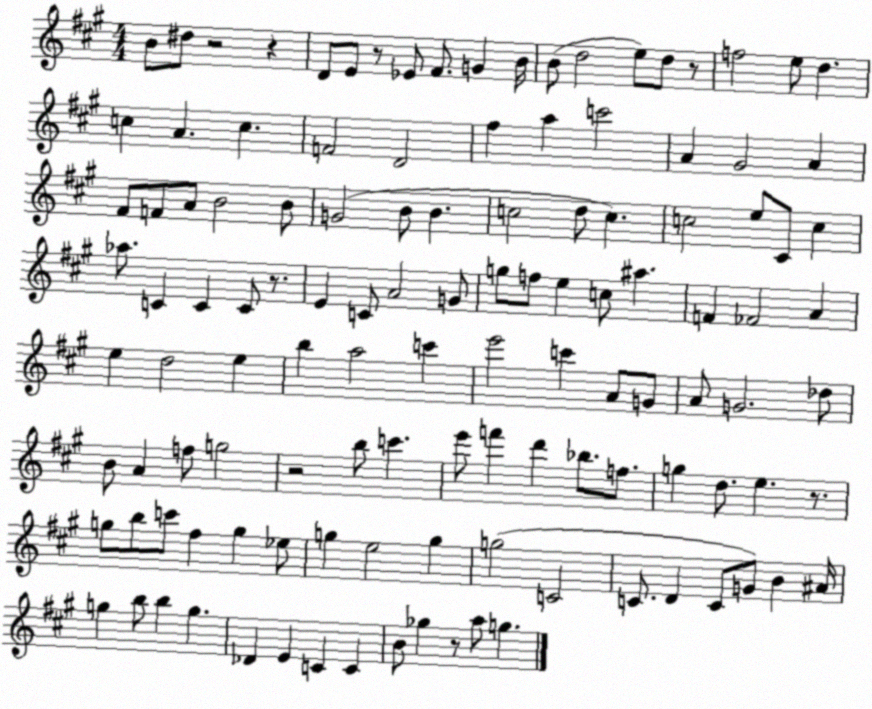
X:1
T:
M:4/4
L:1/8
K:A
B ^d z4 z2 | D E z _E F3/2 =G2 B/2 | (B d4 e) d z | =f4 e d3 |
=c2 A3 =c3 | =F4 D4 | f2 a2 =c'4 | A2 G4 A2 |
F =F A B4 B | (=G4 B B3 | =c4 d =c3) | =c4 e ^C =c2 |
_a3/2 =C2 =C2 =C z3/2 | E2 =C A4 =G | =g =f e2 =c ^a3 | =F2 _F4 A2 |
e2 d4 e2 | b2 a4 =c'2 | e'4 =c'2 A =G | A =G6 _d |
B A2 =f =g4 | z4 b =c'3 | e' =f'2 d'2 _b3/2 =f3/2 | =g2 d3/2 e3 z3/2 |
=g b =c' f2 =g2 _e | =g2 e4 =g2 | (=g4 =C4 | =C3/2 D2 =C =G) B2 ^A/2 |
=g2 b b2 =g3 | _D2 E2 =C2 =C2 | B _g2 z a =g3 |]